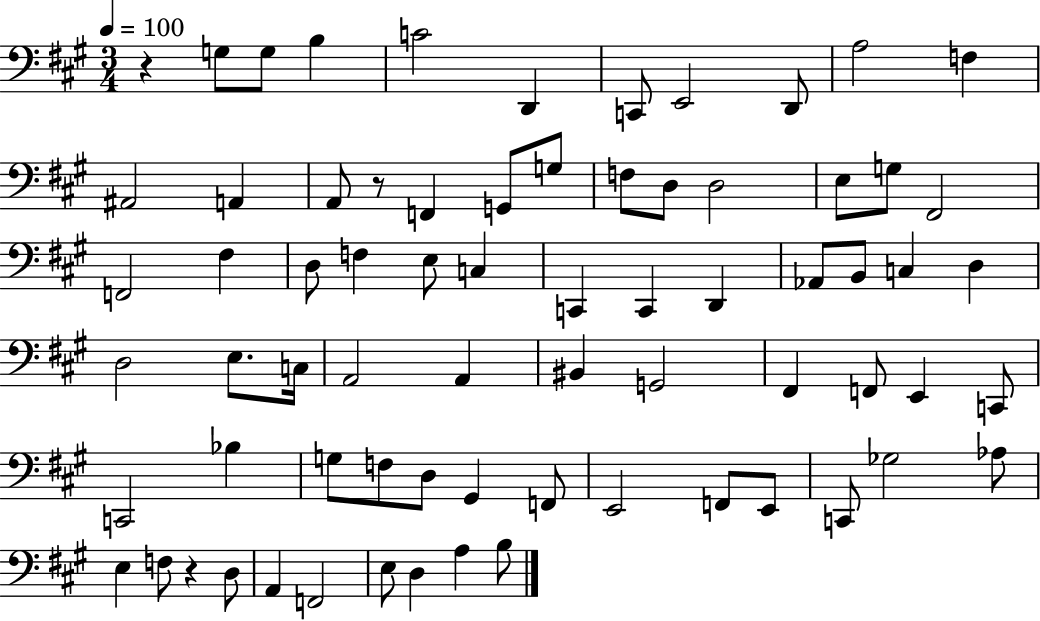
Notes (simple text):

R/q G3/e G3/e B3/q C4/h D2/q C2/e E2/h D2/e A3/h F3/q A#2/h A2/q A2/e R/e F2/q G2/e G3/e F3/e D3/e D3/h E3/e G3/e F#2/h F2/h F#3/q D3/e F3/q E3/e C3/q C2/q C2/q D2/q Ab2/e B2/e C3/q D3/q D3/h E3/e. C3/s A2/h A2/q B#2/q G2/h F#2/q F2/e E2/q C2/e C2/h Bb3/q G3/e F3/e D3/e G#2/q F2/e E2/h F2/e E2/e C2/e Gb3/h Ab3/e E3/q F3/e R/q D3/e A2/q F2/h E3/e D3/q A3/q B3/e